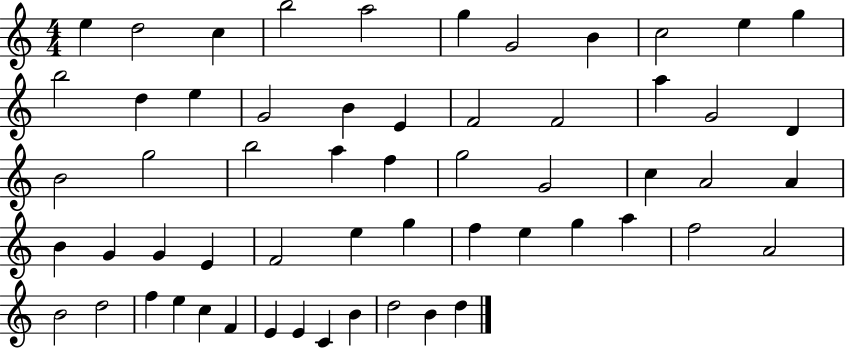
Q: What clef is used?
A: treble